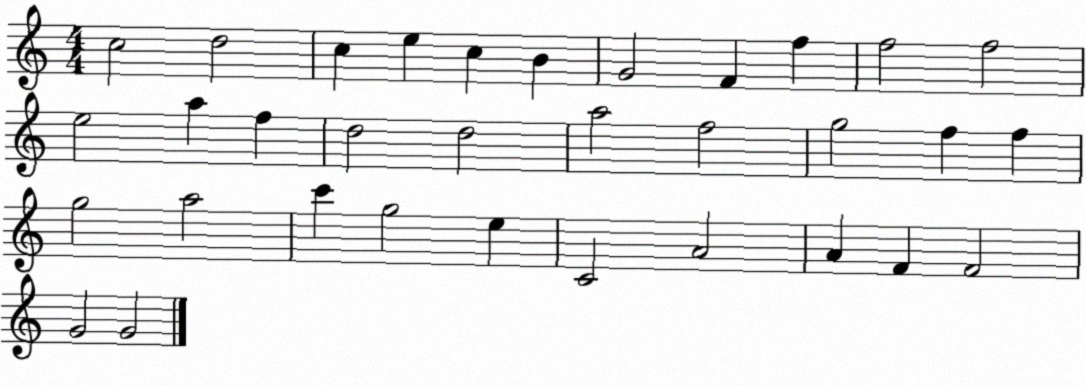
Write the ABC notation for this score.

X:1
T:
M:4/4
L:1/8
K:C
c4 d4 | c2 e2 c2 B2 | G4 F2 f2 | f4 f4 |
e4 a2 f2 | d4 d4 | a4 f4 | g4 f2 f2 |
g4 a4 | c'2 g4 e2 | C4 A4 | A2 F2 F4 |
G4 G4 |]